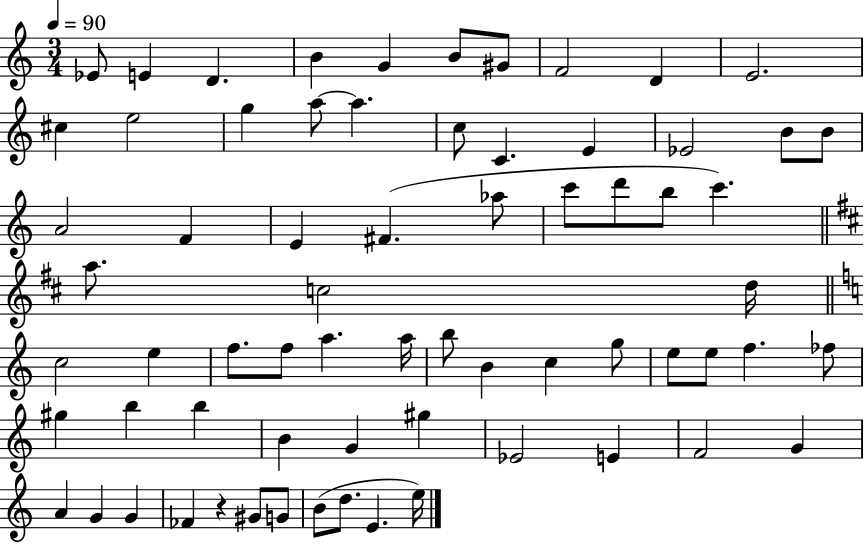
{
  \clef treble
  \numericTimeSignature
  \time 3/4
  \key c \major
  \tempo 4 = 90
  ees'8 e'4 d'4. | b'4 g'4 b'8 gis'8 | f'2 d'4 | e'2. | \break cis''4 e''2 | g''4 a''8~ a''4. | c''8 c'4. e'4 | ees'2 b'8 b'8 | \break a'2 f'4 | e'4 fis'4.( aes''8 | c'''8 d'''8 b''8 c'''4.) | \bar "||" \break \key b \minor a''8. c''2 d''16 | \bar "||" \break \key c \major c''2 e''4 | f''8. f''8 a''4. a''16 | b''8 b'4 c''4 g''8 | e''8 e''8 f''4. fes''8 | \break gis''4 b''4 b''4 | b'4 g'4 gis''4 | ees'2 e'4 | f'2 g'4 | \break a'4 g'4 g'4 | fes'4 r4 gis'8 g'8 | b'8( d''8. e'4. e''16) | \bar "|."
}